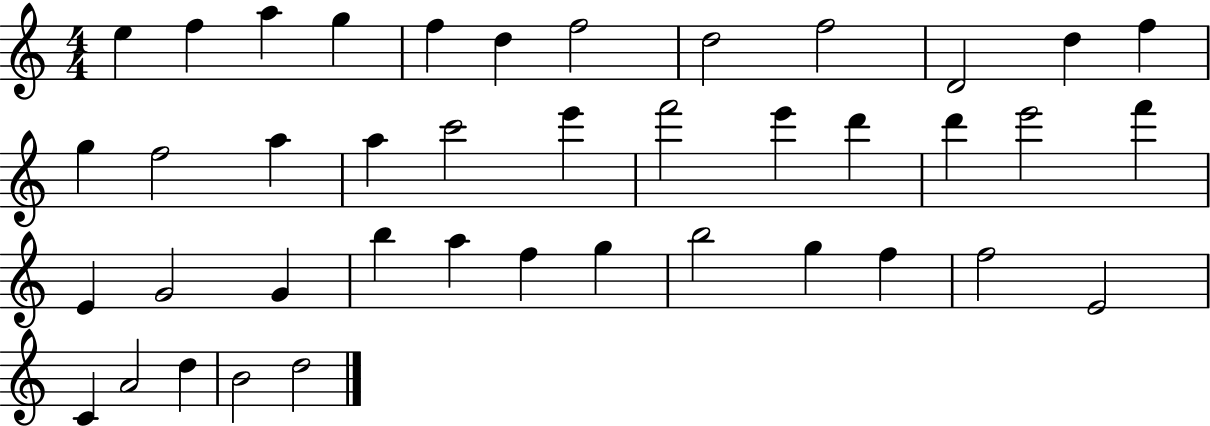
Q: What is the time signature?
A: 4/4